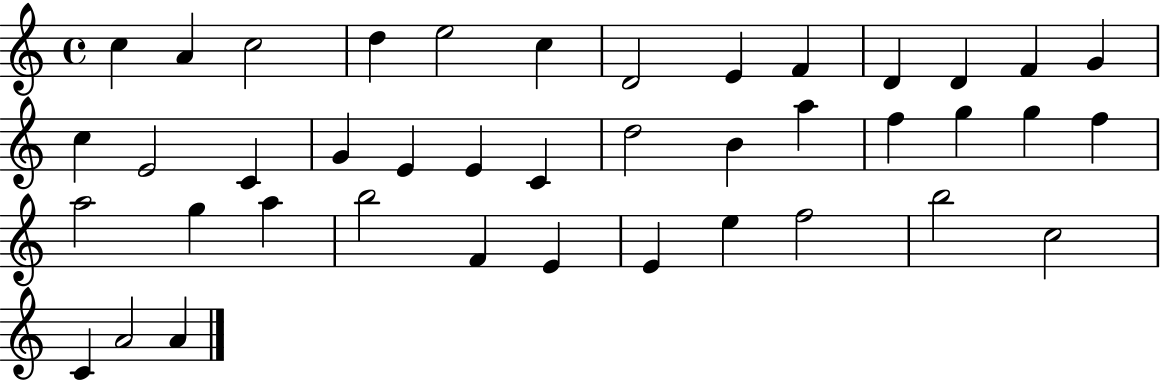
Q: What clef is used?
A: treble